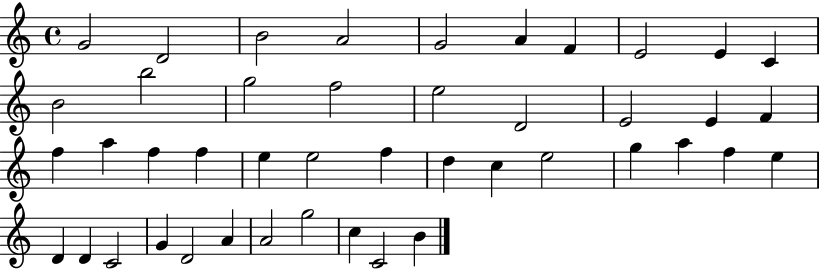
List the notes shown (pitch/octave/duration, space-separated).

G4/h D4/h B4/h A4/h G4/h A4/q F4/q E4/h E4/q C4/q B4/h B5/h G5/h F5/h E5/h D4/h E4/h E4/q F4/q F5/q A5/q F5/q F5/q E5/q E5/h F5/q D5/q C5/q E5/h G5/q A5/q F5/q E5/q D4/q D4/q C4/h G4/q D4/h A4/q A4/h G5/h C5/q C4/h B4/q